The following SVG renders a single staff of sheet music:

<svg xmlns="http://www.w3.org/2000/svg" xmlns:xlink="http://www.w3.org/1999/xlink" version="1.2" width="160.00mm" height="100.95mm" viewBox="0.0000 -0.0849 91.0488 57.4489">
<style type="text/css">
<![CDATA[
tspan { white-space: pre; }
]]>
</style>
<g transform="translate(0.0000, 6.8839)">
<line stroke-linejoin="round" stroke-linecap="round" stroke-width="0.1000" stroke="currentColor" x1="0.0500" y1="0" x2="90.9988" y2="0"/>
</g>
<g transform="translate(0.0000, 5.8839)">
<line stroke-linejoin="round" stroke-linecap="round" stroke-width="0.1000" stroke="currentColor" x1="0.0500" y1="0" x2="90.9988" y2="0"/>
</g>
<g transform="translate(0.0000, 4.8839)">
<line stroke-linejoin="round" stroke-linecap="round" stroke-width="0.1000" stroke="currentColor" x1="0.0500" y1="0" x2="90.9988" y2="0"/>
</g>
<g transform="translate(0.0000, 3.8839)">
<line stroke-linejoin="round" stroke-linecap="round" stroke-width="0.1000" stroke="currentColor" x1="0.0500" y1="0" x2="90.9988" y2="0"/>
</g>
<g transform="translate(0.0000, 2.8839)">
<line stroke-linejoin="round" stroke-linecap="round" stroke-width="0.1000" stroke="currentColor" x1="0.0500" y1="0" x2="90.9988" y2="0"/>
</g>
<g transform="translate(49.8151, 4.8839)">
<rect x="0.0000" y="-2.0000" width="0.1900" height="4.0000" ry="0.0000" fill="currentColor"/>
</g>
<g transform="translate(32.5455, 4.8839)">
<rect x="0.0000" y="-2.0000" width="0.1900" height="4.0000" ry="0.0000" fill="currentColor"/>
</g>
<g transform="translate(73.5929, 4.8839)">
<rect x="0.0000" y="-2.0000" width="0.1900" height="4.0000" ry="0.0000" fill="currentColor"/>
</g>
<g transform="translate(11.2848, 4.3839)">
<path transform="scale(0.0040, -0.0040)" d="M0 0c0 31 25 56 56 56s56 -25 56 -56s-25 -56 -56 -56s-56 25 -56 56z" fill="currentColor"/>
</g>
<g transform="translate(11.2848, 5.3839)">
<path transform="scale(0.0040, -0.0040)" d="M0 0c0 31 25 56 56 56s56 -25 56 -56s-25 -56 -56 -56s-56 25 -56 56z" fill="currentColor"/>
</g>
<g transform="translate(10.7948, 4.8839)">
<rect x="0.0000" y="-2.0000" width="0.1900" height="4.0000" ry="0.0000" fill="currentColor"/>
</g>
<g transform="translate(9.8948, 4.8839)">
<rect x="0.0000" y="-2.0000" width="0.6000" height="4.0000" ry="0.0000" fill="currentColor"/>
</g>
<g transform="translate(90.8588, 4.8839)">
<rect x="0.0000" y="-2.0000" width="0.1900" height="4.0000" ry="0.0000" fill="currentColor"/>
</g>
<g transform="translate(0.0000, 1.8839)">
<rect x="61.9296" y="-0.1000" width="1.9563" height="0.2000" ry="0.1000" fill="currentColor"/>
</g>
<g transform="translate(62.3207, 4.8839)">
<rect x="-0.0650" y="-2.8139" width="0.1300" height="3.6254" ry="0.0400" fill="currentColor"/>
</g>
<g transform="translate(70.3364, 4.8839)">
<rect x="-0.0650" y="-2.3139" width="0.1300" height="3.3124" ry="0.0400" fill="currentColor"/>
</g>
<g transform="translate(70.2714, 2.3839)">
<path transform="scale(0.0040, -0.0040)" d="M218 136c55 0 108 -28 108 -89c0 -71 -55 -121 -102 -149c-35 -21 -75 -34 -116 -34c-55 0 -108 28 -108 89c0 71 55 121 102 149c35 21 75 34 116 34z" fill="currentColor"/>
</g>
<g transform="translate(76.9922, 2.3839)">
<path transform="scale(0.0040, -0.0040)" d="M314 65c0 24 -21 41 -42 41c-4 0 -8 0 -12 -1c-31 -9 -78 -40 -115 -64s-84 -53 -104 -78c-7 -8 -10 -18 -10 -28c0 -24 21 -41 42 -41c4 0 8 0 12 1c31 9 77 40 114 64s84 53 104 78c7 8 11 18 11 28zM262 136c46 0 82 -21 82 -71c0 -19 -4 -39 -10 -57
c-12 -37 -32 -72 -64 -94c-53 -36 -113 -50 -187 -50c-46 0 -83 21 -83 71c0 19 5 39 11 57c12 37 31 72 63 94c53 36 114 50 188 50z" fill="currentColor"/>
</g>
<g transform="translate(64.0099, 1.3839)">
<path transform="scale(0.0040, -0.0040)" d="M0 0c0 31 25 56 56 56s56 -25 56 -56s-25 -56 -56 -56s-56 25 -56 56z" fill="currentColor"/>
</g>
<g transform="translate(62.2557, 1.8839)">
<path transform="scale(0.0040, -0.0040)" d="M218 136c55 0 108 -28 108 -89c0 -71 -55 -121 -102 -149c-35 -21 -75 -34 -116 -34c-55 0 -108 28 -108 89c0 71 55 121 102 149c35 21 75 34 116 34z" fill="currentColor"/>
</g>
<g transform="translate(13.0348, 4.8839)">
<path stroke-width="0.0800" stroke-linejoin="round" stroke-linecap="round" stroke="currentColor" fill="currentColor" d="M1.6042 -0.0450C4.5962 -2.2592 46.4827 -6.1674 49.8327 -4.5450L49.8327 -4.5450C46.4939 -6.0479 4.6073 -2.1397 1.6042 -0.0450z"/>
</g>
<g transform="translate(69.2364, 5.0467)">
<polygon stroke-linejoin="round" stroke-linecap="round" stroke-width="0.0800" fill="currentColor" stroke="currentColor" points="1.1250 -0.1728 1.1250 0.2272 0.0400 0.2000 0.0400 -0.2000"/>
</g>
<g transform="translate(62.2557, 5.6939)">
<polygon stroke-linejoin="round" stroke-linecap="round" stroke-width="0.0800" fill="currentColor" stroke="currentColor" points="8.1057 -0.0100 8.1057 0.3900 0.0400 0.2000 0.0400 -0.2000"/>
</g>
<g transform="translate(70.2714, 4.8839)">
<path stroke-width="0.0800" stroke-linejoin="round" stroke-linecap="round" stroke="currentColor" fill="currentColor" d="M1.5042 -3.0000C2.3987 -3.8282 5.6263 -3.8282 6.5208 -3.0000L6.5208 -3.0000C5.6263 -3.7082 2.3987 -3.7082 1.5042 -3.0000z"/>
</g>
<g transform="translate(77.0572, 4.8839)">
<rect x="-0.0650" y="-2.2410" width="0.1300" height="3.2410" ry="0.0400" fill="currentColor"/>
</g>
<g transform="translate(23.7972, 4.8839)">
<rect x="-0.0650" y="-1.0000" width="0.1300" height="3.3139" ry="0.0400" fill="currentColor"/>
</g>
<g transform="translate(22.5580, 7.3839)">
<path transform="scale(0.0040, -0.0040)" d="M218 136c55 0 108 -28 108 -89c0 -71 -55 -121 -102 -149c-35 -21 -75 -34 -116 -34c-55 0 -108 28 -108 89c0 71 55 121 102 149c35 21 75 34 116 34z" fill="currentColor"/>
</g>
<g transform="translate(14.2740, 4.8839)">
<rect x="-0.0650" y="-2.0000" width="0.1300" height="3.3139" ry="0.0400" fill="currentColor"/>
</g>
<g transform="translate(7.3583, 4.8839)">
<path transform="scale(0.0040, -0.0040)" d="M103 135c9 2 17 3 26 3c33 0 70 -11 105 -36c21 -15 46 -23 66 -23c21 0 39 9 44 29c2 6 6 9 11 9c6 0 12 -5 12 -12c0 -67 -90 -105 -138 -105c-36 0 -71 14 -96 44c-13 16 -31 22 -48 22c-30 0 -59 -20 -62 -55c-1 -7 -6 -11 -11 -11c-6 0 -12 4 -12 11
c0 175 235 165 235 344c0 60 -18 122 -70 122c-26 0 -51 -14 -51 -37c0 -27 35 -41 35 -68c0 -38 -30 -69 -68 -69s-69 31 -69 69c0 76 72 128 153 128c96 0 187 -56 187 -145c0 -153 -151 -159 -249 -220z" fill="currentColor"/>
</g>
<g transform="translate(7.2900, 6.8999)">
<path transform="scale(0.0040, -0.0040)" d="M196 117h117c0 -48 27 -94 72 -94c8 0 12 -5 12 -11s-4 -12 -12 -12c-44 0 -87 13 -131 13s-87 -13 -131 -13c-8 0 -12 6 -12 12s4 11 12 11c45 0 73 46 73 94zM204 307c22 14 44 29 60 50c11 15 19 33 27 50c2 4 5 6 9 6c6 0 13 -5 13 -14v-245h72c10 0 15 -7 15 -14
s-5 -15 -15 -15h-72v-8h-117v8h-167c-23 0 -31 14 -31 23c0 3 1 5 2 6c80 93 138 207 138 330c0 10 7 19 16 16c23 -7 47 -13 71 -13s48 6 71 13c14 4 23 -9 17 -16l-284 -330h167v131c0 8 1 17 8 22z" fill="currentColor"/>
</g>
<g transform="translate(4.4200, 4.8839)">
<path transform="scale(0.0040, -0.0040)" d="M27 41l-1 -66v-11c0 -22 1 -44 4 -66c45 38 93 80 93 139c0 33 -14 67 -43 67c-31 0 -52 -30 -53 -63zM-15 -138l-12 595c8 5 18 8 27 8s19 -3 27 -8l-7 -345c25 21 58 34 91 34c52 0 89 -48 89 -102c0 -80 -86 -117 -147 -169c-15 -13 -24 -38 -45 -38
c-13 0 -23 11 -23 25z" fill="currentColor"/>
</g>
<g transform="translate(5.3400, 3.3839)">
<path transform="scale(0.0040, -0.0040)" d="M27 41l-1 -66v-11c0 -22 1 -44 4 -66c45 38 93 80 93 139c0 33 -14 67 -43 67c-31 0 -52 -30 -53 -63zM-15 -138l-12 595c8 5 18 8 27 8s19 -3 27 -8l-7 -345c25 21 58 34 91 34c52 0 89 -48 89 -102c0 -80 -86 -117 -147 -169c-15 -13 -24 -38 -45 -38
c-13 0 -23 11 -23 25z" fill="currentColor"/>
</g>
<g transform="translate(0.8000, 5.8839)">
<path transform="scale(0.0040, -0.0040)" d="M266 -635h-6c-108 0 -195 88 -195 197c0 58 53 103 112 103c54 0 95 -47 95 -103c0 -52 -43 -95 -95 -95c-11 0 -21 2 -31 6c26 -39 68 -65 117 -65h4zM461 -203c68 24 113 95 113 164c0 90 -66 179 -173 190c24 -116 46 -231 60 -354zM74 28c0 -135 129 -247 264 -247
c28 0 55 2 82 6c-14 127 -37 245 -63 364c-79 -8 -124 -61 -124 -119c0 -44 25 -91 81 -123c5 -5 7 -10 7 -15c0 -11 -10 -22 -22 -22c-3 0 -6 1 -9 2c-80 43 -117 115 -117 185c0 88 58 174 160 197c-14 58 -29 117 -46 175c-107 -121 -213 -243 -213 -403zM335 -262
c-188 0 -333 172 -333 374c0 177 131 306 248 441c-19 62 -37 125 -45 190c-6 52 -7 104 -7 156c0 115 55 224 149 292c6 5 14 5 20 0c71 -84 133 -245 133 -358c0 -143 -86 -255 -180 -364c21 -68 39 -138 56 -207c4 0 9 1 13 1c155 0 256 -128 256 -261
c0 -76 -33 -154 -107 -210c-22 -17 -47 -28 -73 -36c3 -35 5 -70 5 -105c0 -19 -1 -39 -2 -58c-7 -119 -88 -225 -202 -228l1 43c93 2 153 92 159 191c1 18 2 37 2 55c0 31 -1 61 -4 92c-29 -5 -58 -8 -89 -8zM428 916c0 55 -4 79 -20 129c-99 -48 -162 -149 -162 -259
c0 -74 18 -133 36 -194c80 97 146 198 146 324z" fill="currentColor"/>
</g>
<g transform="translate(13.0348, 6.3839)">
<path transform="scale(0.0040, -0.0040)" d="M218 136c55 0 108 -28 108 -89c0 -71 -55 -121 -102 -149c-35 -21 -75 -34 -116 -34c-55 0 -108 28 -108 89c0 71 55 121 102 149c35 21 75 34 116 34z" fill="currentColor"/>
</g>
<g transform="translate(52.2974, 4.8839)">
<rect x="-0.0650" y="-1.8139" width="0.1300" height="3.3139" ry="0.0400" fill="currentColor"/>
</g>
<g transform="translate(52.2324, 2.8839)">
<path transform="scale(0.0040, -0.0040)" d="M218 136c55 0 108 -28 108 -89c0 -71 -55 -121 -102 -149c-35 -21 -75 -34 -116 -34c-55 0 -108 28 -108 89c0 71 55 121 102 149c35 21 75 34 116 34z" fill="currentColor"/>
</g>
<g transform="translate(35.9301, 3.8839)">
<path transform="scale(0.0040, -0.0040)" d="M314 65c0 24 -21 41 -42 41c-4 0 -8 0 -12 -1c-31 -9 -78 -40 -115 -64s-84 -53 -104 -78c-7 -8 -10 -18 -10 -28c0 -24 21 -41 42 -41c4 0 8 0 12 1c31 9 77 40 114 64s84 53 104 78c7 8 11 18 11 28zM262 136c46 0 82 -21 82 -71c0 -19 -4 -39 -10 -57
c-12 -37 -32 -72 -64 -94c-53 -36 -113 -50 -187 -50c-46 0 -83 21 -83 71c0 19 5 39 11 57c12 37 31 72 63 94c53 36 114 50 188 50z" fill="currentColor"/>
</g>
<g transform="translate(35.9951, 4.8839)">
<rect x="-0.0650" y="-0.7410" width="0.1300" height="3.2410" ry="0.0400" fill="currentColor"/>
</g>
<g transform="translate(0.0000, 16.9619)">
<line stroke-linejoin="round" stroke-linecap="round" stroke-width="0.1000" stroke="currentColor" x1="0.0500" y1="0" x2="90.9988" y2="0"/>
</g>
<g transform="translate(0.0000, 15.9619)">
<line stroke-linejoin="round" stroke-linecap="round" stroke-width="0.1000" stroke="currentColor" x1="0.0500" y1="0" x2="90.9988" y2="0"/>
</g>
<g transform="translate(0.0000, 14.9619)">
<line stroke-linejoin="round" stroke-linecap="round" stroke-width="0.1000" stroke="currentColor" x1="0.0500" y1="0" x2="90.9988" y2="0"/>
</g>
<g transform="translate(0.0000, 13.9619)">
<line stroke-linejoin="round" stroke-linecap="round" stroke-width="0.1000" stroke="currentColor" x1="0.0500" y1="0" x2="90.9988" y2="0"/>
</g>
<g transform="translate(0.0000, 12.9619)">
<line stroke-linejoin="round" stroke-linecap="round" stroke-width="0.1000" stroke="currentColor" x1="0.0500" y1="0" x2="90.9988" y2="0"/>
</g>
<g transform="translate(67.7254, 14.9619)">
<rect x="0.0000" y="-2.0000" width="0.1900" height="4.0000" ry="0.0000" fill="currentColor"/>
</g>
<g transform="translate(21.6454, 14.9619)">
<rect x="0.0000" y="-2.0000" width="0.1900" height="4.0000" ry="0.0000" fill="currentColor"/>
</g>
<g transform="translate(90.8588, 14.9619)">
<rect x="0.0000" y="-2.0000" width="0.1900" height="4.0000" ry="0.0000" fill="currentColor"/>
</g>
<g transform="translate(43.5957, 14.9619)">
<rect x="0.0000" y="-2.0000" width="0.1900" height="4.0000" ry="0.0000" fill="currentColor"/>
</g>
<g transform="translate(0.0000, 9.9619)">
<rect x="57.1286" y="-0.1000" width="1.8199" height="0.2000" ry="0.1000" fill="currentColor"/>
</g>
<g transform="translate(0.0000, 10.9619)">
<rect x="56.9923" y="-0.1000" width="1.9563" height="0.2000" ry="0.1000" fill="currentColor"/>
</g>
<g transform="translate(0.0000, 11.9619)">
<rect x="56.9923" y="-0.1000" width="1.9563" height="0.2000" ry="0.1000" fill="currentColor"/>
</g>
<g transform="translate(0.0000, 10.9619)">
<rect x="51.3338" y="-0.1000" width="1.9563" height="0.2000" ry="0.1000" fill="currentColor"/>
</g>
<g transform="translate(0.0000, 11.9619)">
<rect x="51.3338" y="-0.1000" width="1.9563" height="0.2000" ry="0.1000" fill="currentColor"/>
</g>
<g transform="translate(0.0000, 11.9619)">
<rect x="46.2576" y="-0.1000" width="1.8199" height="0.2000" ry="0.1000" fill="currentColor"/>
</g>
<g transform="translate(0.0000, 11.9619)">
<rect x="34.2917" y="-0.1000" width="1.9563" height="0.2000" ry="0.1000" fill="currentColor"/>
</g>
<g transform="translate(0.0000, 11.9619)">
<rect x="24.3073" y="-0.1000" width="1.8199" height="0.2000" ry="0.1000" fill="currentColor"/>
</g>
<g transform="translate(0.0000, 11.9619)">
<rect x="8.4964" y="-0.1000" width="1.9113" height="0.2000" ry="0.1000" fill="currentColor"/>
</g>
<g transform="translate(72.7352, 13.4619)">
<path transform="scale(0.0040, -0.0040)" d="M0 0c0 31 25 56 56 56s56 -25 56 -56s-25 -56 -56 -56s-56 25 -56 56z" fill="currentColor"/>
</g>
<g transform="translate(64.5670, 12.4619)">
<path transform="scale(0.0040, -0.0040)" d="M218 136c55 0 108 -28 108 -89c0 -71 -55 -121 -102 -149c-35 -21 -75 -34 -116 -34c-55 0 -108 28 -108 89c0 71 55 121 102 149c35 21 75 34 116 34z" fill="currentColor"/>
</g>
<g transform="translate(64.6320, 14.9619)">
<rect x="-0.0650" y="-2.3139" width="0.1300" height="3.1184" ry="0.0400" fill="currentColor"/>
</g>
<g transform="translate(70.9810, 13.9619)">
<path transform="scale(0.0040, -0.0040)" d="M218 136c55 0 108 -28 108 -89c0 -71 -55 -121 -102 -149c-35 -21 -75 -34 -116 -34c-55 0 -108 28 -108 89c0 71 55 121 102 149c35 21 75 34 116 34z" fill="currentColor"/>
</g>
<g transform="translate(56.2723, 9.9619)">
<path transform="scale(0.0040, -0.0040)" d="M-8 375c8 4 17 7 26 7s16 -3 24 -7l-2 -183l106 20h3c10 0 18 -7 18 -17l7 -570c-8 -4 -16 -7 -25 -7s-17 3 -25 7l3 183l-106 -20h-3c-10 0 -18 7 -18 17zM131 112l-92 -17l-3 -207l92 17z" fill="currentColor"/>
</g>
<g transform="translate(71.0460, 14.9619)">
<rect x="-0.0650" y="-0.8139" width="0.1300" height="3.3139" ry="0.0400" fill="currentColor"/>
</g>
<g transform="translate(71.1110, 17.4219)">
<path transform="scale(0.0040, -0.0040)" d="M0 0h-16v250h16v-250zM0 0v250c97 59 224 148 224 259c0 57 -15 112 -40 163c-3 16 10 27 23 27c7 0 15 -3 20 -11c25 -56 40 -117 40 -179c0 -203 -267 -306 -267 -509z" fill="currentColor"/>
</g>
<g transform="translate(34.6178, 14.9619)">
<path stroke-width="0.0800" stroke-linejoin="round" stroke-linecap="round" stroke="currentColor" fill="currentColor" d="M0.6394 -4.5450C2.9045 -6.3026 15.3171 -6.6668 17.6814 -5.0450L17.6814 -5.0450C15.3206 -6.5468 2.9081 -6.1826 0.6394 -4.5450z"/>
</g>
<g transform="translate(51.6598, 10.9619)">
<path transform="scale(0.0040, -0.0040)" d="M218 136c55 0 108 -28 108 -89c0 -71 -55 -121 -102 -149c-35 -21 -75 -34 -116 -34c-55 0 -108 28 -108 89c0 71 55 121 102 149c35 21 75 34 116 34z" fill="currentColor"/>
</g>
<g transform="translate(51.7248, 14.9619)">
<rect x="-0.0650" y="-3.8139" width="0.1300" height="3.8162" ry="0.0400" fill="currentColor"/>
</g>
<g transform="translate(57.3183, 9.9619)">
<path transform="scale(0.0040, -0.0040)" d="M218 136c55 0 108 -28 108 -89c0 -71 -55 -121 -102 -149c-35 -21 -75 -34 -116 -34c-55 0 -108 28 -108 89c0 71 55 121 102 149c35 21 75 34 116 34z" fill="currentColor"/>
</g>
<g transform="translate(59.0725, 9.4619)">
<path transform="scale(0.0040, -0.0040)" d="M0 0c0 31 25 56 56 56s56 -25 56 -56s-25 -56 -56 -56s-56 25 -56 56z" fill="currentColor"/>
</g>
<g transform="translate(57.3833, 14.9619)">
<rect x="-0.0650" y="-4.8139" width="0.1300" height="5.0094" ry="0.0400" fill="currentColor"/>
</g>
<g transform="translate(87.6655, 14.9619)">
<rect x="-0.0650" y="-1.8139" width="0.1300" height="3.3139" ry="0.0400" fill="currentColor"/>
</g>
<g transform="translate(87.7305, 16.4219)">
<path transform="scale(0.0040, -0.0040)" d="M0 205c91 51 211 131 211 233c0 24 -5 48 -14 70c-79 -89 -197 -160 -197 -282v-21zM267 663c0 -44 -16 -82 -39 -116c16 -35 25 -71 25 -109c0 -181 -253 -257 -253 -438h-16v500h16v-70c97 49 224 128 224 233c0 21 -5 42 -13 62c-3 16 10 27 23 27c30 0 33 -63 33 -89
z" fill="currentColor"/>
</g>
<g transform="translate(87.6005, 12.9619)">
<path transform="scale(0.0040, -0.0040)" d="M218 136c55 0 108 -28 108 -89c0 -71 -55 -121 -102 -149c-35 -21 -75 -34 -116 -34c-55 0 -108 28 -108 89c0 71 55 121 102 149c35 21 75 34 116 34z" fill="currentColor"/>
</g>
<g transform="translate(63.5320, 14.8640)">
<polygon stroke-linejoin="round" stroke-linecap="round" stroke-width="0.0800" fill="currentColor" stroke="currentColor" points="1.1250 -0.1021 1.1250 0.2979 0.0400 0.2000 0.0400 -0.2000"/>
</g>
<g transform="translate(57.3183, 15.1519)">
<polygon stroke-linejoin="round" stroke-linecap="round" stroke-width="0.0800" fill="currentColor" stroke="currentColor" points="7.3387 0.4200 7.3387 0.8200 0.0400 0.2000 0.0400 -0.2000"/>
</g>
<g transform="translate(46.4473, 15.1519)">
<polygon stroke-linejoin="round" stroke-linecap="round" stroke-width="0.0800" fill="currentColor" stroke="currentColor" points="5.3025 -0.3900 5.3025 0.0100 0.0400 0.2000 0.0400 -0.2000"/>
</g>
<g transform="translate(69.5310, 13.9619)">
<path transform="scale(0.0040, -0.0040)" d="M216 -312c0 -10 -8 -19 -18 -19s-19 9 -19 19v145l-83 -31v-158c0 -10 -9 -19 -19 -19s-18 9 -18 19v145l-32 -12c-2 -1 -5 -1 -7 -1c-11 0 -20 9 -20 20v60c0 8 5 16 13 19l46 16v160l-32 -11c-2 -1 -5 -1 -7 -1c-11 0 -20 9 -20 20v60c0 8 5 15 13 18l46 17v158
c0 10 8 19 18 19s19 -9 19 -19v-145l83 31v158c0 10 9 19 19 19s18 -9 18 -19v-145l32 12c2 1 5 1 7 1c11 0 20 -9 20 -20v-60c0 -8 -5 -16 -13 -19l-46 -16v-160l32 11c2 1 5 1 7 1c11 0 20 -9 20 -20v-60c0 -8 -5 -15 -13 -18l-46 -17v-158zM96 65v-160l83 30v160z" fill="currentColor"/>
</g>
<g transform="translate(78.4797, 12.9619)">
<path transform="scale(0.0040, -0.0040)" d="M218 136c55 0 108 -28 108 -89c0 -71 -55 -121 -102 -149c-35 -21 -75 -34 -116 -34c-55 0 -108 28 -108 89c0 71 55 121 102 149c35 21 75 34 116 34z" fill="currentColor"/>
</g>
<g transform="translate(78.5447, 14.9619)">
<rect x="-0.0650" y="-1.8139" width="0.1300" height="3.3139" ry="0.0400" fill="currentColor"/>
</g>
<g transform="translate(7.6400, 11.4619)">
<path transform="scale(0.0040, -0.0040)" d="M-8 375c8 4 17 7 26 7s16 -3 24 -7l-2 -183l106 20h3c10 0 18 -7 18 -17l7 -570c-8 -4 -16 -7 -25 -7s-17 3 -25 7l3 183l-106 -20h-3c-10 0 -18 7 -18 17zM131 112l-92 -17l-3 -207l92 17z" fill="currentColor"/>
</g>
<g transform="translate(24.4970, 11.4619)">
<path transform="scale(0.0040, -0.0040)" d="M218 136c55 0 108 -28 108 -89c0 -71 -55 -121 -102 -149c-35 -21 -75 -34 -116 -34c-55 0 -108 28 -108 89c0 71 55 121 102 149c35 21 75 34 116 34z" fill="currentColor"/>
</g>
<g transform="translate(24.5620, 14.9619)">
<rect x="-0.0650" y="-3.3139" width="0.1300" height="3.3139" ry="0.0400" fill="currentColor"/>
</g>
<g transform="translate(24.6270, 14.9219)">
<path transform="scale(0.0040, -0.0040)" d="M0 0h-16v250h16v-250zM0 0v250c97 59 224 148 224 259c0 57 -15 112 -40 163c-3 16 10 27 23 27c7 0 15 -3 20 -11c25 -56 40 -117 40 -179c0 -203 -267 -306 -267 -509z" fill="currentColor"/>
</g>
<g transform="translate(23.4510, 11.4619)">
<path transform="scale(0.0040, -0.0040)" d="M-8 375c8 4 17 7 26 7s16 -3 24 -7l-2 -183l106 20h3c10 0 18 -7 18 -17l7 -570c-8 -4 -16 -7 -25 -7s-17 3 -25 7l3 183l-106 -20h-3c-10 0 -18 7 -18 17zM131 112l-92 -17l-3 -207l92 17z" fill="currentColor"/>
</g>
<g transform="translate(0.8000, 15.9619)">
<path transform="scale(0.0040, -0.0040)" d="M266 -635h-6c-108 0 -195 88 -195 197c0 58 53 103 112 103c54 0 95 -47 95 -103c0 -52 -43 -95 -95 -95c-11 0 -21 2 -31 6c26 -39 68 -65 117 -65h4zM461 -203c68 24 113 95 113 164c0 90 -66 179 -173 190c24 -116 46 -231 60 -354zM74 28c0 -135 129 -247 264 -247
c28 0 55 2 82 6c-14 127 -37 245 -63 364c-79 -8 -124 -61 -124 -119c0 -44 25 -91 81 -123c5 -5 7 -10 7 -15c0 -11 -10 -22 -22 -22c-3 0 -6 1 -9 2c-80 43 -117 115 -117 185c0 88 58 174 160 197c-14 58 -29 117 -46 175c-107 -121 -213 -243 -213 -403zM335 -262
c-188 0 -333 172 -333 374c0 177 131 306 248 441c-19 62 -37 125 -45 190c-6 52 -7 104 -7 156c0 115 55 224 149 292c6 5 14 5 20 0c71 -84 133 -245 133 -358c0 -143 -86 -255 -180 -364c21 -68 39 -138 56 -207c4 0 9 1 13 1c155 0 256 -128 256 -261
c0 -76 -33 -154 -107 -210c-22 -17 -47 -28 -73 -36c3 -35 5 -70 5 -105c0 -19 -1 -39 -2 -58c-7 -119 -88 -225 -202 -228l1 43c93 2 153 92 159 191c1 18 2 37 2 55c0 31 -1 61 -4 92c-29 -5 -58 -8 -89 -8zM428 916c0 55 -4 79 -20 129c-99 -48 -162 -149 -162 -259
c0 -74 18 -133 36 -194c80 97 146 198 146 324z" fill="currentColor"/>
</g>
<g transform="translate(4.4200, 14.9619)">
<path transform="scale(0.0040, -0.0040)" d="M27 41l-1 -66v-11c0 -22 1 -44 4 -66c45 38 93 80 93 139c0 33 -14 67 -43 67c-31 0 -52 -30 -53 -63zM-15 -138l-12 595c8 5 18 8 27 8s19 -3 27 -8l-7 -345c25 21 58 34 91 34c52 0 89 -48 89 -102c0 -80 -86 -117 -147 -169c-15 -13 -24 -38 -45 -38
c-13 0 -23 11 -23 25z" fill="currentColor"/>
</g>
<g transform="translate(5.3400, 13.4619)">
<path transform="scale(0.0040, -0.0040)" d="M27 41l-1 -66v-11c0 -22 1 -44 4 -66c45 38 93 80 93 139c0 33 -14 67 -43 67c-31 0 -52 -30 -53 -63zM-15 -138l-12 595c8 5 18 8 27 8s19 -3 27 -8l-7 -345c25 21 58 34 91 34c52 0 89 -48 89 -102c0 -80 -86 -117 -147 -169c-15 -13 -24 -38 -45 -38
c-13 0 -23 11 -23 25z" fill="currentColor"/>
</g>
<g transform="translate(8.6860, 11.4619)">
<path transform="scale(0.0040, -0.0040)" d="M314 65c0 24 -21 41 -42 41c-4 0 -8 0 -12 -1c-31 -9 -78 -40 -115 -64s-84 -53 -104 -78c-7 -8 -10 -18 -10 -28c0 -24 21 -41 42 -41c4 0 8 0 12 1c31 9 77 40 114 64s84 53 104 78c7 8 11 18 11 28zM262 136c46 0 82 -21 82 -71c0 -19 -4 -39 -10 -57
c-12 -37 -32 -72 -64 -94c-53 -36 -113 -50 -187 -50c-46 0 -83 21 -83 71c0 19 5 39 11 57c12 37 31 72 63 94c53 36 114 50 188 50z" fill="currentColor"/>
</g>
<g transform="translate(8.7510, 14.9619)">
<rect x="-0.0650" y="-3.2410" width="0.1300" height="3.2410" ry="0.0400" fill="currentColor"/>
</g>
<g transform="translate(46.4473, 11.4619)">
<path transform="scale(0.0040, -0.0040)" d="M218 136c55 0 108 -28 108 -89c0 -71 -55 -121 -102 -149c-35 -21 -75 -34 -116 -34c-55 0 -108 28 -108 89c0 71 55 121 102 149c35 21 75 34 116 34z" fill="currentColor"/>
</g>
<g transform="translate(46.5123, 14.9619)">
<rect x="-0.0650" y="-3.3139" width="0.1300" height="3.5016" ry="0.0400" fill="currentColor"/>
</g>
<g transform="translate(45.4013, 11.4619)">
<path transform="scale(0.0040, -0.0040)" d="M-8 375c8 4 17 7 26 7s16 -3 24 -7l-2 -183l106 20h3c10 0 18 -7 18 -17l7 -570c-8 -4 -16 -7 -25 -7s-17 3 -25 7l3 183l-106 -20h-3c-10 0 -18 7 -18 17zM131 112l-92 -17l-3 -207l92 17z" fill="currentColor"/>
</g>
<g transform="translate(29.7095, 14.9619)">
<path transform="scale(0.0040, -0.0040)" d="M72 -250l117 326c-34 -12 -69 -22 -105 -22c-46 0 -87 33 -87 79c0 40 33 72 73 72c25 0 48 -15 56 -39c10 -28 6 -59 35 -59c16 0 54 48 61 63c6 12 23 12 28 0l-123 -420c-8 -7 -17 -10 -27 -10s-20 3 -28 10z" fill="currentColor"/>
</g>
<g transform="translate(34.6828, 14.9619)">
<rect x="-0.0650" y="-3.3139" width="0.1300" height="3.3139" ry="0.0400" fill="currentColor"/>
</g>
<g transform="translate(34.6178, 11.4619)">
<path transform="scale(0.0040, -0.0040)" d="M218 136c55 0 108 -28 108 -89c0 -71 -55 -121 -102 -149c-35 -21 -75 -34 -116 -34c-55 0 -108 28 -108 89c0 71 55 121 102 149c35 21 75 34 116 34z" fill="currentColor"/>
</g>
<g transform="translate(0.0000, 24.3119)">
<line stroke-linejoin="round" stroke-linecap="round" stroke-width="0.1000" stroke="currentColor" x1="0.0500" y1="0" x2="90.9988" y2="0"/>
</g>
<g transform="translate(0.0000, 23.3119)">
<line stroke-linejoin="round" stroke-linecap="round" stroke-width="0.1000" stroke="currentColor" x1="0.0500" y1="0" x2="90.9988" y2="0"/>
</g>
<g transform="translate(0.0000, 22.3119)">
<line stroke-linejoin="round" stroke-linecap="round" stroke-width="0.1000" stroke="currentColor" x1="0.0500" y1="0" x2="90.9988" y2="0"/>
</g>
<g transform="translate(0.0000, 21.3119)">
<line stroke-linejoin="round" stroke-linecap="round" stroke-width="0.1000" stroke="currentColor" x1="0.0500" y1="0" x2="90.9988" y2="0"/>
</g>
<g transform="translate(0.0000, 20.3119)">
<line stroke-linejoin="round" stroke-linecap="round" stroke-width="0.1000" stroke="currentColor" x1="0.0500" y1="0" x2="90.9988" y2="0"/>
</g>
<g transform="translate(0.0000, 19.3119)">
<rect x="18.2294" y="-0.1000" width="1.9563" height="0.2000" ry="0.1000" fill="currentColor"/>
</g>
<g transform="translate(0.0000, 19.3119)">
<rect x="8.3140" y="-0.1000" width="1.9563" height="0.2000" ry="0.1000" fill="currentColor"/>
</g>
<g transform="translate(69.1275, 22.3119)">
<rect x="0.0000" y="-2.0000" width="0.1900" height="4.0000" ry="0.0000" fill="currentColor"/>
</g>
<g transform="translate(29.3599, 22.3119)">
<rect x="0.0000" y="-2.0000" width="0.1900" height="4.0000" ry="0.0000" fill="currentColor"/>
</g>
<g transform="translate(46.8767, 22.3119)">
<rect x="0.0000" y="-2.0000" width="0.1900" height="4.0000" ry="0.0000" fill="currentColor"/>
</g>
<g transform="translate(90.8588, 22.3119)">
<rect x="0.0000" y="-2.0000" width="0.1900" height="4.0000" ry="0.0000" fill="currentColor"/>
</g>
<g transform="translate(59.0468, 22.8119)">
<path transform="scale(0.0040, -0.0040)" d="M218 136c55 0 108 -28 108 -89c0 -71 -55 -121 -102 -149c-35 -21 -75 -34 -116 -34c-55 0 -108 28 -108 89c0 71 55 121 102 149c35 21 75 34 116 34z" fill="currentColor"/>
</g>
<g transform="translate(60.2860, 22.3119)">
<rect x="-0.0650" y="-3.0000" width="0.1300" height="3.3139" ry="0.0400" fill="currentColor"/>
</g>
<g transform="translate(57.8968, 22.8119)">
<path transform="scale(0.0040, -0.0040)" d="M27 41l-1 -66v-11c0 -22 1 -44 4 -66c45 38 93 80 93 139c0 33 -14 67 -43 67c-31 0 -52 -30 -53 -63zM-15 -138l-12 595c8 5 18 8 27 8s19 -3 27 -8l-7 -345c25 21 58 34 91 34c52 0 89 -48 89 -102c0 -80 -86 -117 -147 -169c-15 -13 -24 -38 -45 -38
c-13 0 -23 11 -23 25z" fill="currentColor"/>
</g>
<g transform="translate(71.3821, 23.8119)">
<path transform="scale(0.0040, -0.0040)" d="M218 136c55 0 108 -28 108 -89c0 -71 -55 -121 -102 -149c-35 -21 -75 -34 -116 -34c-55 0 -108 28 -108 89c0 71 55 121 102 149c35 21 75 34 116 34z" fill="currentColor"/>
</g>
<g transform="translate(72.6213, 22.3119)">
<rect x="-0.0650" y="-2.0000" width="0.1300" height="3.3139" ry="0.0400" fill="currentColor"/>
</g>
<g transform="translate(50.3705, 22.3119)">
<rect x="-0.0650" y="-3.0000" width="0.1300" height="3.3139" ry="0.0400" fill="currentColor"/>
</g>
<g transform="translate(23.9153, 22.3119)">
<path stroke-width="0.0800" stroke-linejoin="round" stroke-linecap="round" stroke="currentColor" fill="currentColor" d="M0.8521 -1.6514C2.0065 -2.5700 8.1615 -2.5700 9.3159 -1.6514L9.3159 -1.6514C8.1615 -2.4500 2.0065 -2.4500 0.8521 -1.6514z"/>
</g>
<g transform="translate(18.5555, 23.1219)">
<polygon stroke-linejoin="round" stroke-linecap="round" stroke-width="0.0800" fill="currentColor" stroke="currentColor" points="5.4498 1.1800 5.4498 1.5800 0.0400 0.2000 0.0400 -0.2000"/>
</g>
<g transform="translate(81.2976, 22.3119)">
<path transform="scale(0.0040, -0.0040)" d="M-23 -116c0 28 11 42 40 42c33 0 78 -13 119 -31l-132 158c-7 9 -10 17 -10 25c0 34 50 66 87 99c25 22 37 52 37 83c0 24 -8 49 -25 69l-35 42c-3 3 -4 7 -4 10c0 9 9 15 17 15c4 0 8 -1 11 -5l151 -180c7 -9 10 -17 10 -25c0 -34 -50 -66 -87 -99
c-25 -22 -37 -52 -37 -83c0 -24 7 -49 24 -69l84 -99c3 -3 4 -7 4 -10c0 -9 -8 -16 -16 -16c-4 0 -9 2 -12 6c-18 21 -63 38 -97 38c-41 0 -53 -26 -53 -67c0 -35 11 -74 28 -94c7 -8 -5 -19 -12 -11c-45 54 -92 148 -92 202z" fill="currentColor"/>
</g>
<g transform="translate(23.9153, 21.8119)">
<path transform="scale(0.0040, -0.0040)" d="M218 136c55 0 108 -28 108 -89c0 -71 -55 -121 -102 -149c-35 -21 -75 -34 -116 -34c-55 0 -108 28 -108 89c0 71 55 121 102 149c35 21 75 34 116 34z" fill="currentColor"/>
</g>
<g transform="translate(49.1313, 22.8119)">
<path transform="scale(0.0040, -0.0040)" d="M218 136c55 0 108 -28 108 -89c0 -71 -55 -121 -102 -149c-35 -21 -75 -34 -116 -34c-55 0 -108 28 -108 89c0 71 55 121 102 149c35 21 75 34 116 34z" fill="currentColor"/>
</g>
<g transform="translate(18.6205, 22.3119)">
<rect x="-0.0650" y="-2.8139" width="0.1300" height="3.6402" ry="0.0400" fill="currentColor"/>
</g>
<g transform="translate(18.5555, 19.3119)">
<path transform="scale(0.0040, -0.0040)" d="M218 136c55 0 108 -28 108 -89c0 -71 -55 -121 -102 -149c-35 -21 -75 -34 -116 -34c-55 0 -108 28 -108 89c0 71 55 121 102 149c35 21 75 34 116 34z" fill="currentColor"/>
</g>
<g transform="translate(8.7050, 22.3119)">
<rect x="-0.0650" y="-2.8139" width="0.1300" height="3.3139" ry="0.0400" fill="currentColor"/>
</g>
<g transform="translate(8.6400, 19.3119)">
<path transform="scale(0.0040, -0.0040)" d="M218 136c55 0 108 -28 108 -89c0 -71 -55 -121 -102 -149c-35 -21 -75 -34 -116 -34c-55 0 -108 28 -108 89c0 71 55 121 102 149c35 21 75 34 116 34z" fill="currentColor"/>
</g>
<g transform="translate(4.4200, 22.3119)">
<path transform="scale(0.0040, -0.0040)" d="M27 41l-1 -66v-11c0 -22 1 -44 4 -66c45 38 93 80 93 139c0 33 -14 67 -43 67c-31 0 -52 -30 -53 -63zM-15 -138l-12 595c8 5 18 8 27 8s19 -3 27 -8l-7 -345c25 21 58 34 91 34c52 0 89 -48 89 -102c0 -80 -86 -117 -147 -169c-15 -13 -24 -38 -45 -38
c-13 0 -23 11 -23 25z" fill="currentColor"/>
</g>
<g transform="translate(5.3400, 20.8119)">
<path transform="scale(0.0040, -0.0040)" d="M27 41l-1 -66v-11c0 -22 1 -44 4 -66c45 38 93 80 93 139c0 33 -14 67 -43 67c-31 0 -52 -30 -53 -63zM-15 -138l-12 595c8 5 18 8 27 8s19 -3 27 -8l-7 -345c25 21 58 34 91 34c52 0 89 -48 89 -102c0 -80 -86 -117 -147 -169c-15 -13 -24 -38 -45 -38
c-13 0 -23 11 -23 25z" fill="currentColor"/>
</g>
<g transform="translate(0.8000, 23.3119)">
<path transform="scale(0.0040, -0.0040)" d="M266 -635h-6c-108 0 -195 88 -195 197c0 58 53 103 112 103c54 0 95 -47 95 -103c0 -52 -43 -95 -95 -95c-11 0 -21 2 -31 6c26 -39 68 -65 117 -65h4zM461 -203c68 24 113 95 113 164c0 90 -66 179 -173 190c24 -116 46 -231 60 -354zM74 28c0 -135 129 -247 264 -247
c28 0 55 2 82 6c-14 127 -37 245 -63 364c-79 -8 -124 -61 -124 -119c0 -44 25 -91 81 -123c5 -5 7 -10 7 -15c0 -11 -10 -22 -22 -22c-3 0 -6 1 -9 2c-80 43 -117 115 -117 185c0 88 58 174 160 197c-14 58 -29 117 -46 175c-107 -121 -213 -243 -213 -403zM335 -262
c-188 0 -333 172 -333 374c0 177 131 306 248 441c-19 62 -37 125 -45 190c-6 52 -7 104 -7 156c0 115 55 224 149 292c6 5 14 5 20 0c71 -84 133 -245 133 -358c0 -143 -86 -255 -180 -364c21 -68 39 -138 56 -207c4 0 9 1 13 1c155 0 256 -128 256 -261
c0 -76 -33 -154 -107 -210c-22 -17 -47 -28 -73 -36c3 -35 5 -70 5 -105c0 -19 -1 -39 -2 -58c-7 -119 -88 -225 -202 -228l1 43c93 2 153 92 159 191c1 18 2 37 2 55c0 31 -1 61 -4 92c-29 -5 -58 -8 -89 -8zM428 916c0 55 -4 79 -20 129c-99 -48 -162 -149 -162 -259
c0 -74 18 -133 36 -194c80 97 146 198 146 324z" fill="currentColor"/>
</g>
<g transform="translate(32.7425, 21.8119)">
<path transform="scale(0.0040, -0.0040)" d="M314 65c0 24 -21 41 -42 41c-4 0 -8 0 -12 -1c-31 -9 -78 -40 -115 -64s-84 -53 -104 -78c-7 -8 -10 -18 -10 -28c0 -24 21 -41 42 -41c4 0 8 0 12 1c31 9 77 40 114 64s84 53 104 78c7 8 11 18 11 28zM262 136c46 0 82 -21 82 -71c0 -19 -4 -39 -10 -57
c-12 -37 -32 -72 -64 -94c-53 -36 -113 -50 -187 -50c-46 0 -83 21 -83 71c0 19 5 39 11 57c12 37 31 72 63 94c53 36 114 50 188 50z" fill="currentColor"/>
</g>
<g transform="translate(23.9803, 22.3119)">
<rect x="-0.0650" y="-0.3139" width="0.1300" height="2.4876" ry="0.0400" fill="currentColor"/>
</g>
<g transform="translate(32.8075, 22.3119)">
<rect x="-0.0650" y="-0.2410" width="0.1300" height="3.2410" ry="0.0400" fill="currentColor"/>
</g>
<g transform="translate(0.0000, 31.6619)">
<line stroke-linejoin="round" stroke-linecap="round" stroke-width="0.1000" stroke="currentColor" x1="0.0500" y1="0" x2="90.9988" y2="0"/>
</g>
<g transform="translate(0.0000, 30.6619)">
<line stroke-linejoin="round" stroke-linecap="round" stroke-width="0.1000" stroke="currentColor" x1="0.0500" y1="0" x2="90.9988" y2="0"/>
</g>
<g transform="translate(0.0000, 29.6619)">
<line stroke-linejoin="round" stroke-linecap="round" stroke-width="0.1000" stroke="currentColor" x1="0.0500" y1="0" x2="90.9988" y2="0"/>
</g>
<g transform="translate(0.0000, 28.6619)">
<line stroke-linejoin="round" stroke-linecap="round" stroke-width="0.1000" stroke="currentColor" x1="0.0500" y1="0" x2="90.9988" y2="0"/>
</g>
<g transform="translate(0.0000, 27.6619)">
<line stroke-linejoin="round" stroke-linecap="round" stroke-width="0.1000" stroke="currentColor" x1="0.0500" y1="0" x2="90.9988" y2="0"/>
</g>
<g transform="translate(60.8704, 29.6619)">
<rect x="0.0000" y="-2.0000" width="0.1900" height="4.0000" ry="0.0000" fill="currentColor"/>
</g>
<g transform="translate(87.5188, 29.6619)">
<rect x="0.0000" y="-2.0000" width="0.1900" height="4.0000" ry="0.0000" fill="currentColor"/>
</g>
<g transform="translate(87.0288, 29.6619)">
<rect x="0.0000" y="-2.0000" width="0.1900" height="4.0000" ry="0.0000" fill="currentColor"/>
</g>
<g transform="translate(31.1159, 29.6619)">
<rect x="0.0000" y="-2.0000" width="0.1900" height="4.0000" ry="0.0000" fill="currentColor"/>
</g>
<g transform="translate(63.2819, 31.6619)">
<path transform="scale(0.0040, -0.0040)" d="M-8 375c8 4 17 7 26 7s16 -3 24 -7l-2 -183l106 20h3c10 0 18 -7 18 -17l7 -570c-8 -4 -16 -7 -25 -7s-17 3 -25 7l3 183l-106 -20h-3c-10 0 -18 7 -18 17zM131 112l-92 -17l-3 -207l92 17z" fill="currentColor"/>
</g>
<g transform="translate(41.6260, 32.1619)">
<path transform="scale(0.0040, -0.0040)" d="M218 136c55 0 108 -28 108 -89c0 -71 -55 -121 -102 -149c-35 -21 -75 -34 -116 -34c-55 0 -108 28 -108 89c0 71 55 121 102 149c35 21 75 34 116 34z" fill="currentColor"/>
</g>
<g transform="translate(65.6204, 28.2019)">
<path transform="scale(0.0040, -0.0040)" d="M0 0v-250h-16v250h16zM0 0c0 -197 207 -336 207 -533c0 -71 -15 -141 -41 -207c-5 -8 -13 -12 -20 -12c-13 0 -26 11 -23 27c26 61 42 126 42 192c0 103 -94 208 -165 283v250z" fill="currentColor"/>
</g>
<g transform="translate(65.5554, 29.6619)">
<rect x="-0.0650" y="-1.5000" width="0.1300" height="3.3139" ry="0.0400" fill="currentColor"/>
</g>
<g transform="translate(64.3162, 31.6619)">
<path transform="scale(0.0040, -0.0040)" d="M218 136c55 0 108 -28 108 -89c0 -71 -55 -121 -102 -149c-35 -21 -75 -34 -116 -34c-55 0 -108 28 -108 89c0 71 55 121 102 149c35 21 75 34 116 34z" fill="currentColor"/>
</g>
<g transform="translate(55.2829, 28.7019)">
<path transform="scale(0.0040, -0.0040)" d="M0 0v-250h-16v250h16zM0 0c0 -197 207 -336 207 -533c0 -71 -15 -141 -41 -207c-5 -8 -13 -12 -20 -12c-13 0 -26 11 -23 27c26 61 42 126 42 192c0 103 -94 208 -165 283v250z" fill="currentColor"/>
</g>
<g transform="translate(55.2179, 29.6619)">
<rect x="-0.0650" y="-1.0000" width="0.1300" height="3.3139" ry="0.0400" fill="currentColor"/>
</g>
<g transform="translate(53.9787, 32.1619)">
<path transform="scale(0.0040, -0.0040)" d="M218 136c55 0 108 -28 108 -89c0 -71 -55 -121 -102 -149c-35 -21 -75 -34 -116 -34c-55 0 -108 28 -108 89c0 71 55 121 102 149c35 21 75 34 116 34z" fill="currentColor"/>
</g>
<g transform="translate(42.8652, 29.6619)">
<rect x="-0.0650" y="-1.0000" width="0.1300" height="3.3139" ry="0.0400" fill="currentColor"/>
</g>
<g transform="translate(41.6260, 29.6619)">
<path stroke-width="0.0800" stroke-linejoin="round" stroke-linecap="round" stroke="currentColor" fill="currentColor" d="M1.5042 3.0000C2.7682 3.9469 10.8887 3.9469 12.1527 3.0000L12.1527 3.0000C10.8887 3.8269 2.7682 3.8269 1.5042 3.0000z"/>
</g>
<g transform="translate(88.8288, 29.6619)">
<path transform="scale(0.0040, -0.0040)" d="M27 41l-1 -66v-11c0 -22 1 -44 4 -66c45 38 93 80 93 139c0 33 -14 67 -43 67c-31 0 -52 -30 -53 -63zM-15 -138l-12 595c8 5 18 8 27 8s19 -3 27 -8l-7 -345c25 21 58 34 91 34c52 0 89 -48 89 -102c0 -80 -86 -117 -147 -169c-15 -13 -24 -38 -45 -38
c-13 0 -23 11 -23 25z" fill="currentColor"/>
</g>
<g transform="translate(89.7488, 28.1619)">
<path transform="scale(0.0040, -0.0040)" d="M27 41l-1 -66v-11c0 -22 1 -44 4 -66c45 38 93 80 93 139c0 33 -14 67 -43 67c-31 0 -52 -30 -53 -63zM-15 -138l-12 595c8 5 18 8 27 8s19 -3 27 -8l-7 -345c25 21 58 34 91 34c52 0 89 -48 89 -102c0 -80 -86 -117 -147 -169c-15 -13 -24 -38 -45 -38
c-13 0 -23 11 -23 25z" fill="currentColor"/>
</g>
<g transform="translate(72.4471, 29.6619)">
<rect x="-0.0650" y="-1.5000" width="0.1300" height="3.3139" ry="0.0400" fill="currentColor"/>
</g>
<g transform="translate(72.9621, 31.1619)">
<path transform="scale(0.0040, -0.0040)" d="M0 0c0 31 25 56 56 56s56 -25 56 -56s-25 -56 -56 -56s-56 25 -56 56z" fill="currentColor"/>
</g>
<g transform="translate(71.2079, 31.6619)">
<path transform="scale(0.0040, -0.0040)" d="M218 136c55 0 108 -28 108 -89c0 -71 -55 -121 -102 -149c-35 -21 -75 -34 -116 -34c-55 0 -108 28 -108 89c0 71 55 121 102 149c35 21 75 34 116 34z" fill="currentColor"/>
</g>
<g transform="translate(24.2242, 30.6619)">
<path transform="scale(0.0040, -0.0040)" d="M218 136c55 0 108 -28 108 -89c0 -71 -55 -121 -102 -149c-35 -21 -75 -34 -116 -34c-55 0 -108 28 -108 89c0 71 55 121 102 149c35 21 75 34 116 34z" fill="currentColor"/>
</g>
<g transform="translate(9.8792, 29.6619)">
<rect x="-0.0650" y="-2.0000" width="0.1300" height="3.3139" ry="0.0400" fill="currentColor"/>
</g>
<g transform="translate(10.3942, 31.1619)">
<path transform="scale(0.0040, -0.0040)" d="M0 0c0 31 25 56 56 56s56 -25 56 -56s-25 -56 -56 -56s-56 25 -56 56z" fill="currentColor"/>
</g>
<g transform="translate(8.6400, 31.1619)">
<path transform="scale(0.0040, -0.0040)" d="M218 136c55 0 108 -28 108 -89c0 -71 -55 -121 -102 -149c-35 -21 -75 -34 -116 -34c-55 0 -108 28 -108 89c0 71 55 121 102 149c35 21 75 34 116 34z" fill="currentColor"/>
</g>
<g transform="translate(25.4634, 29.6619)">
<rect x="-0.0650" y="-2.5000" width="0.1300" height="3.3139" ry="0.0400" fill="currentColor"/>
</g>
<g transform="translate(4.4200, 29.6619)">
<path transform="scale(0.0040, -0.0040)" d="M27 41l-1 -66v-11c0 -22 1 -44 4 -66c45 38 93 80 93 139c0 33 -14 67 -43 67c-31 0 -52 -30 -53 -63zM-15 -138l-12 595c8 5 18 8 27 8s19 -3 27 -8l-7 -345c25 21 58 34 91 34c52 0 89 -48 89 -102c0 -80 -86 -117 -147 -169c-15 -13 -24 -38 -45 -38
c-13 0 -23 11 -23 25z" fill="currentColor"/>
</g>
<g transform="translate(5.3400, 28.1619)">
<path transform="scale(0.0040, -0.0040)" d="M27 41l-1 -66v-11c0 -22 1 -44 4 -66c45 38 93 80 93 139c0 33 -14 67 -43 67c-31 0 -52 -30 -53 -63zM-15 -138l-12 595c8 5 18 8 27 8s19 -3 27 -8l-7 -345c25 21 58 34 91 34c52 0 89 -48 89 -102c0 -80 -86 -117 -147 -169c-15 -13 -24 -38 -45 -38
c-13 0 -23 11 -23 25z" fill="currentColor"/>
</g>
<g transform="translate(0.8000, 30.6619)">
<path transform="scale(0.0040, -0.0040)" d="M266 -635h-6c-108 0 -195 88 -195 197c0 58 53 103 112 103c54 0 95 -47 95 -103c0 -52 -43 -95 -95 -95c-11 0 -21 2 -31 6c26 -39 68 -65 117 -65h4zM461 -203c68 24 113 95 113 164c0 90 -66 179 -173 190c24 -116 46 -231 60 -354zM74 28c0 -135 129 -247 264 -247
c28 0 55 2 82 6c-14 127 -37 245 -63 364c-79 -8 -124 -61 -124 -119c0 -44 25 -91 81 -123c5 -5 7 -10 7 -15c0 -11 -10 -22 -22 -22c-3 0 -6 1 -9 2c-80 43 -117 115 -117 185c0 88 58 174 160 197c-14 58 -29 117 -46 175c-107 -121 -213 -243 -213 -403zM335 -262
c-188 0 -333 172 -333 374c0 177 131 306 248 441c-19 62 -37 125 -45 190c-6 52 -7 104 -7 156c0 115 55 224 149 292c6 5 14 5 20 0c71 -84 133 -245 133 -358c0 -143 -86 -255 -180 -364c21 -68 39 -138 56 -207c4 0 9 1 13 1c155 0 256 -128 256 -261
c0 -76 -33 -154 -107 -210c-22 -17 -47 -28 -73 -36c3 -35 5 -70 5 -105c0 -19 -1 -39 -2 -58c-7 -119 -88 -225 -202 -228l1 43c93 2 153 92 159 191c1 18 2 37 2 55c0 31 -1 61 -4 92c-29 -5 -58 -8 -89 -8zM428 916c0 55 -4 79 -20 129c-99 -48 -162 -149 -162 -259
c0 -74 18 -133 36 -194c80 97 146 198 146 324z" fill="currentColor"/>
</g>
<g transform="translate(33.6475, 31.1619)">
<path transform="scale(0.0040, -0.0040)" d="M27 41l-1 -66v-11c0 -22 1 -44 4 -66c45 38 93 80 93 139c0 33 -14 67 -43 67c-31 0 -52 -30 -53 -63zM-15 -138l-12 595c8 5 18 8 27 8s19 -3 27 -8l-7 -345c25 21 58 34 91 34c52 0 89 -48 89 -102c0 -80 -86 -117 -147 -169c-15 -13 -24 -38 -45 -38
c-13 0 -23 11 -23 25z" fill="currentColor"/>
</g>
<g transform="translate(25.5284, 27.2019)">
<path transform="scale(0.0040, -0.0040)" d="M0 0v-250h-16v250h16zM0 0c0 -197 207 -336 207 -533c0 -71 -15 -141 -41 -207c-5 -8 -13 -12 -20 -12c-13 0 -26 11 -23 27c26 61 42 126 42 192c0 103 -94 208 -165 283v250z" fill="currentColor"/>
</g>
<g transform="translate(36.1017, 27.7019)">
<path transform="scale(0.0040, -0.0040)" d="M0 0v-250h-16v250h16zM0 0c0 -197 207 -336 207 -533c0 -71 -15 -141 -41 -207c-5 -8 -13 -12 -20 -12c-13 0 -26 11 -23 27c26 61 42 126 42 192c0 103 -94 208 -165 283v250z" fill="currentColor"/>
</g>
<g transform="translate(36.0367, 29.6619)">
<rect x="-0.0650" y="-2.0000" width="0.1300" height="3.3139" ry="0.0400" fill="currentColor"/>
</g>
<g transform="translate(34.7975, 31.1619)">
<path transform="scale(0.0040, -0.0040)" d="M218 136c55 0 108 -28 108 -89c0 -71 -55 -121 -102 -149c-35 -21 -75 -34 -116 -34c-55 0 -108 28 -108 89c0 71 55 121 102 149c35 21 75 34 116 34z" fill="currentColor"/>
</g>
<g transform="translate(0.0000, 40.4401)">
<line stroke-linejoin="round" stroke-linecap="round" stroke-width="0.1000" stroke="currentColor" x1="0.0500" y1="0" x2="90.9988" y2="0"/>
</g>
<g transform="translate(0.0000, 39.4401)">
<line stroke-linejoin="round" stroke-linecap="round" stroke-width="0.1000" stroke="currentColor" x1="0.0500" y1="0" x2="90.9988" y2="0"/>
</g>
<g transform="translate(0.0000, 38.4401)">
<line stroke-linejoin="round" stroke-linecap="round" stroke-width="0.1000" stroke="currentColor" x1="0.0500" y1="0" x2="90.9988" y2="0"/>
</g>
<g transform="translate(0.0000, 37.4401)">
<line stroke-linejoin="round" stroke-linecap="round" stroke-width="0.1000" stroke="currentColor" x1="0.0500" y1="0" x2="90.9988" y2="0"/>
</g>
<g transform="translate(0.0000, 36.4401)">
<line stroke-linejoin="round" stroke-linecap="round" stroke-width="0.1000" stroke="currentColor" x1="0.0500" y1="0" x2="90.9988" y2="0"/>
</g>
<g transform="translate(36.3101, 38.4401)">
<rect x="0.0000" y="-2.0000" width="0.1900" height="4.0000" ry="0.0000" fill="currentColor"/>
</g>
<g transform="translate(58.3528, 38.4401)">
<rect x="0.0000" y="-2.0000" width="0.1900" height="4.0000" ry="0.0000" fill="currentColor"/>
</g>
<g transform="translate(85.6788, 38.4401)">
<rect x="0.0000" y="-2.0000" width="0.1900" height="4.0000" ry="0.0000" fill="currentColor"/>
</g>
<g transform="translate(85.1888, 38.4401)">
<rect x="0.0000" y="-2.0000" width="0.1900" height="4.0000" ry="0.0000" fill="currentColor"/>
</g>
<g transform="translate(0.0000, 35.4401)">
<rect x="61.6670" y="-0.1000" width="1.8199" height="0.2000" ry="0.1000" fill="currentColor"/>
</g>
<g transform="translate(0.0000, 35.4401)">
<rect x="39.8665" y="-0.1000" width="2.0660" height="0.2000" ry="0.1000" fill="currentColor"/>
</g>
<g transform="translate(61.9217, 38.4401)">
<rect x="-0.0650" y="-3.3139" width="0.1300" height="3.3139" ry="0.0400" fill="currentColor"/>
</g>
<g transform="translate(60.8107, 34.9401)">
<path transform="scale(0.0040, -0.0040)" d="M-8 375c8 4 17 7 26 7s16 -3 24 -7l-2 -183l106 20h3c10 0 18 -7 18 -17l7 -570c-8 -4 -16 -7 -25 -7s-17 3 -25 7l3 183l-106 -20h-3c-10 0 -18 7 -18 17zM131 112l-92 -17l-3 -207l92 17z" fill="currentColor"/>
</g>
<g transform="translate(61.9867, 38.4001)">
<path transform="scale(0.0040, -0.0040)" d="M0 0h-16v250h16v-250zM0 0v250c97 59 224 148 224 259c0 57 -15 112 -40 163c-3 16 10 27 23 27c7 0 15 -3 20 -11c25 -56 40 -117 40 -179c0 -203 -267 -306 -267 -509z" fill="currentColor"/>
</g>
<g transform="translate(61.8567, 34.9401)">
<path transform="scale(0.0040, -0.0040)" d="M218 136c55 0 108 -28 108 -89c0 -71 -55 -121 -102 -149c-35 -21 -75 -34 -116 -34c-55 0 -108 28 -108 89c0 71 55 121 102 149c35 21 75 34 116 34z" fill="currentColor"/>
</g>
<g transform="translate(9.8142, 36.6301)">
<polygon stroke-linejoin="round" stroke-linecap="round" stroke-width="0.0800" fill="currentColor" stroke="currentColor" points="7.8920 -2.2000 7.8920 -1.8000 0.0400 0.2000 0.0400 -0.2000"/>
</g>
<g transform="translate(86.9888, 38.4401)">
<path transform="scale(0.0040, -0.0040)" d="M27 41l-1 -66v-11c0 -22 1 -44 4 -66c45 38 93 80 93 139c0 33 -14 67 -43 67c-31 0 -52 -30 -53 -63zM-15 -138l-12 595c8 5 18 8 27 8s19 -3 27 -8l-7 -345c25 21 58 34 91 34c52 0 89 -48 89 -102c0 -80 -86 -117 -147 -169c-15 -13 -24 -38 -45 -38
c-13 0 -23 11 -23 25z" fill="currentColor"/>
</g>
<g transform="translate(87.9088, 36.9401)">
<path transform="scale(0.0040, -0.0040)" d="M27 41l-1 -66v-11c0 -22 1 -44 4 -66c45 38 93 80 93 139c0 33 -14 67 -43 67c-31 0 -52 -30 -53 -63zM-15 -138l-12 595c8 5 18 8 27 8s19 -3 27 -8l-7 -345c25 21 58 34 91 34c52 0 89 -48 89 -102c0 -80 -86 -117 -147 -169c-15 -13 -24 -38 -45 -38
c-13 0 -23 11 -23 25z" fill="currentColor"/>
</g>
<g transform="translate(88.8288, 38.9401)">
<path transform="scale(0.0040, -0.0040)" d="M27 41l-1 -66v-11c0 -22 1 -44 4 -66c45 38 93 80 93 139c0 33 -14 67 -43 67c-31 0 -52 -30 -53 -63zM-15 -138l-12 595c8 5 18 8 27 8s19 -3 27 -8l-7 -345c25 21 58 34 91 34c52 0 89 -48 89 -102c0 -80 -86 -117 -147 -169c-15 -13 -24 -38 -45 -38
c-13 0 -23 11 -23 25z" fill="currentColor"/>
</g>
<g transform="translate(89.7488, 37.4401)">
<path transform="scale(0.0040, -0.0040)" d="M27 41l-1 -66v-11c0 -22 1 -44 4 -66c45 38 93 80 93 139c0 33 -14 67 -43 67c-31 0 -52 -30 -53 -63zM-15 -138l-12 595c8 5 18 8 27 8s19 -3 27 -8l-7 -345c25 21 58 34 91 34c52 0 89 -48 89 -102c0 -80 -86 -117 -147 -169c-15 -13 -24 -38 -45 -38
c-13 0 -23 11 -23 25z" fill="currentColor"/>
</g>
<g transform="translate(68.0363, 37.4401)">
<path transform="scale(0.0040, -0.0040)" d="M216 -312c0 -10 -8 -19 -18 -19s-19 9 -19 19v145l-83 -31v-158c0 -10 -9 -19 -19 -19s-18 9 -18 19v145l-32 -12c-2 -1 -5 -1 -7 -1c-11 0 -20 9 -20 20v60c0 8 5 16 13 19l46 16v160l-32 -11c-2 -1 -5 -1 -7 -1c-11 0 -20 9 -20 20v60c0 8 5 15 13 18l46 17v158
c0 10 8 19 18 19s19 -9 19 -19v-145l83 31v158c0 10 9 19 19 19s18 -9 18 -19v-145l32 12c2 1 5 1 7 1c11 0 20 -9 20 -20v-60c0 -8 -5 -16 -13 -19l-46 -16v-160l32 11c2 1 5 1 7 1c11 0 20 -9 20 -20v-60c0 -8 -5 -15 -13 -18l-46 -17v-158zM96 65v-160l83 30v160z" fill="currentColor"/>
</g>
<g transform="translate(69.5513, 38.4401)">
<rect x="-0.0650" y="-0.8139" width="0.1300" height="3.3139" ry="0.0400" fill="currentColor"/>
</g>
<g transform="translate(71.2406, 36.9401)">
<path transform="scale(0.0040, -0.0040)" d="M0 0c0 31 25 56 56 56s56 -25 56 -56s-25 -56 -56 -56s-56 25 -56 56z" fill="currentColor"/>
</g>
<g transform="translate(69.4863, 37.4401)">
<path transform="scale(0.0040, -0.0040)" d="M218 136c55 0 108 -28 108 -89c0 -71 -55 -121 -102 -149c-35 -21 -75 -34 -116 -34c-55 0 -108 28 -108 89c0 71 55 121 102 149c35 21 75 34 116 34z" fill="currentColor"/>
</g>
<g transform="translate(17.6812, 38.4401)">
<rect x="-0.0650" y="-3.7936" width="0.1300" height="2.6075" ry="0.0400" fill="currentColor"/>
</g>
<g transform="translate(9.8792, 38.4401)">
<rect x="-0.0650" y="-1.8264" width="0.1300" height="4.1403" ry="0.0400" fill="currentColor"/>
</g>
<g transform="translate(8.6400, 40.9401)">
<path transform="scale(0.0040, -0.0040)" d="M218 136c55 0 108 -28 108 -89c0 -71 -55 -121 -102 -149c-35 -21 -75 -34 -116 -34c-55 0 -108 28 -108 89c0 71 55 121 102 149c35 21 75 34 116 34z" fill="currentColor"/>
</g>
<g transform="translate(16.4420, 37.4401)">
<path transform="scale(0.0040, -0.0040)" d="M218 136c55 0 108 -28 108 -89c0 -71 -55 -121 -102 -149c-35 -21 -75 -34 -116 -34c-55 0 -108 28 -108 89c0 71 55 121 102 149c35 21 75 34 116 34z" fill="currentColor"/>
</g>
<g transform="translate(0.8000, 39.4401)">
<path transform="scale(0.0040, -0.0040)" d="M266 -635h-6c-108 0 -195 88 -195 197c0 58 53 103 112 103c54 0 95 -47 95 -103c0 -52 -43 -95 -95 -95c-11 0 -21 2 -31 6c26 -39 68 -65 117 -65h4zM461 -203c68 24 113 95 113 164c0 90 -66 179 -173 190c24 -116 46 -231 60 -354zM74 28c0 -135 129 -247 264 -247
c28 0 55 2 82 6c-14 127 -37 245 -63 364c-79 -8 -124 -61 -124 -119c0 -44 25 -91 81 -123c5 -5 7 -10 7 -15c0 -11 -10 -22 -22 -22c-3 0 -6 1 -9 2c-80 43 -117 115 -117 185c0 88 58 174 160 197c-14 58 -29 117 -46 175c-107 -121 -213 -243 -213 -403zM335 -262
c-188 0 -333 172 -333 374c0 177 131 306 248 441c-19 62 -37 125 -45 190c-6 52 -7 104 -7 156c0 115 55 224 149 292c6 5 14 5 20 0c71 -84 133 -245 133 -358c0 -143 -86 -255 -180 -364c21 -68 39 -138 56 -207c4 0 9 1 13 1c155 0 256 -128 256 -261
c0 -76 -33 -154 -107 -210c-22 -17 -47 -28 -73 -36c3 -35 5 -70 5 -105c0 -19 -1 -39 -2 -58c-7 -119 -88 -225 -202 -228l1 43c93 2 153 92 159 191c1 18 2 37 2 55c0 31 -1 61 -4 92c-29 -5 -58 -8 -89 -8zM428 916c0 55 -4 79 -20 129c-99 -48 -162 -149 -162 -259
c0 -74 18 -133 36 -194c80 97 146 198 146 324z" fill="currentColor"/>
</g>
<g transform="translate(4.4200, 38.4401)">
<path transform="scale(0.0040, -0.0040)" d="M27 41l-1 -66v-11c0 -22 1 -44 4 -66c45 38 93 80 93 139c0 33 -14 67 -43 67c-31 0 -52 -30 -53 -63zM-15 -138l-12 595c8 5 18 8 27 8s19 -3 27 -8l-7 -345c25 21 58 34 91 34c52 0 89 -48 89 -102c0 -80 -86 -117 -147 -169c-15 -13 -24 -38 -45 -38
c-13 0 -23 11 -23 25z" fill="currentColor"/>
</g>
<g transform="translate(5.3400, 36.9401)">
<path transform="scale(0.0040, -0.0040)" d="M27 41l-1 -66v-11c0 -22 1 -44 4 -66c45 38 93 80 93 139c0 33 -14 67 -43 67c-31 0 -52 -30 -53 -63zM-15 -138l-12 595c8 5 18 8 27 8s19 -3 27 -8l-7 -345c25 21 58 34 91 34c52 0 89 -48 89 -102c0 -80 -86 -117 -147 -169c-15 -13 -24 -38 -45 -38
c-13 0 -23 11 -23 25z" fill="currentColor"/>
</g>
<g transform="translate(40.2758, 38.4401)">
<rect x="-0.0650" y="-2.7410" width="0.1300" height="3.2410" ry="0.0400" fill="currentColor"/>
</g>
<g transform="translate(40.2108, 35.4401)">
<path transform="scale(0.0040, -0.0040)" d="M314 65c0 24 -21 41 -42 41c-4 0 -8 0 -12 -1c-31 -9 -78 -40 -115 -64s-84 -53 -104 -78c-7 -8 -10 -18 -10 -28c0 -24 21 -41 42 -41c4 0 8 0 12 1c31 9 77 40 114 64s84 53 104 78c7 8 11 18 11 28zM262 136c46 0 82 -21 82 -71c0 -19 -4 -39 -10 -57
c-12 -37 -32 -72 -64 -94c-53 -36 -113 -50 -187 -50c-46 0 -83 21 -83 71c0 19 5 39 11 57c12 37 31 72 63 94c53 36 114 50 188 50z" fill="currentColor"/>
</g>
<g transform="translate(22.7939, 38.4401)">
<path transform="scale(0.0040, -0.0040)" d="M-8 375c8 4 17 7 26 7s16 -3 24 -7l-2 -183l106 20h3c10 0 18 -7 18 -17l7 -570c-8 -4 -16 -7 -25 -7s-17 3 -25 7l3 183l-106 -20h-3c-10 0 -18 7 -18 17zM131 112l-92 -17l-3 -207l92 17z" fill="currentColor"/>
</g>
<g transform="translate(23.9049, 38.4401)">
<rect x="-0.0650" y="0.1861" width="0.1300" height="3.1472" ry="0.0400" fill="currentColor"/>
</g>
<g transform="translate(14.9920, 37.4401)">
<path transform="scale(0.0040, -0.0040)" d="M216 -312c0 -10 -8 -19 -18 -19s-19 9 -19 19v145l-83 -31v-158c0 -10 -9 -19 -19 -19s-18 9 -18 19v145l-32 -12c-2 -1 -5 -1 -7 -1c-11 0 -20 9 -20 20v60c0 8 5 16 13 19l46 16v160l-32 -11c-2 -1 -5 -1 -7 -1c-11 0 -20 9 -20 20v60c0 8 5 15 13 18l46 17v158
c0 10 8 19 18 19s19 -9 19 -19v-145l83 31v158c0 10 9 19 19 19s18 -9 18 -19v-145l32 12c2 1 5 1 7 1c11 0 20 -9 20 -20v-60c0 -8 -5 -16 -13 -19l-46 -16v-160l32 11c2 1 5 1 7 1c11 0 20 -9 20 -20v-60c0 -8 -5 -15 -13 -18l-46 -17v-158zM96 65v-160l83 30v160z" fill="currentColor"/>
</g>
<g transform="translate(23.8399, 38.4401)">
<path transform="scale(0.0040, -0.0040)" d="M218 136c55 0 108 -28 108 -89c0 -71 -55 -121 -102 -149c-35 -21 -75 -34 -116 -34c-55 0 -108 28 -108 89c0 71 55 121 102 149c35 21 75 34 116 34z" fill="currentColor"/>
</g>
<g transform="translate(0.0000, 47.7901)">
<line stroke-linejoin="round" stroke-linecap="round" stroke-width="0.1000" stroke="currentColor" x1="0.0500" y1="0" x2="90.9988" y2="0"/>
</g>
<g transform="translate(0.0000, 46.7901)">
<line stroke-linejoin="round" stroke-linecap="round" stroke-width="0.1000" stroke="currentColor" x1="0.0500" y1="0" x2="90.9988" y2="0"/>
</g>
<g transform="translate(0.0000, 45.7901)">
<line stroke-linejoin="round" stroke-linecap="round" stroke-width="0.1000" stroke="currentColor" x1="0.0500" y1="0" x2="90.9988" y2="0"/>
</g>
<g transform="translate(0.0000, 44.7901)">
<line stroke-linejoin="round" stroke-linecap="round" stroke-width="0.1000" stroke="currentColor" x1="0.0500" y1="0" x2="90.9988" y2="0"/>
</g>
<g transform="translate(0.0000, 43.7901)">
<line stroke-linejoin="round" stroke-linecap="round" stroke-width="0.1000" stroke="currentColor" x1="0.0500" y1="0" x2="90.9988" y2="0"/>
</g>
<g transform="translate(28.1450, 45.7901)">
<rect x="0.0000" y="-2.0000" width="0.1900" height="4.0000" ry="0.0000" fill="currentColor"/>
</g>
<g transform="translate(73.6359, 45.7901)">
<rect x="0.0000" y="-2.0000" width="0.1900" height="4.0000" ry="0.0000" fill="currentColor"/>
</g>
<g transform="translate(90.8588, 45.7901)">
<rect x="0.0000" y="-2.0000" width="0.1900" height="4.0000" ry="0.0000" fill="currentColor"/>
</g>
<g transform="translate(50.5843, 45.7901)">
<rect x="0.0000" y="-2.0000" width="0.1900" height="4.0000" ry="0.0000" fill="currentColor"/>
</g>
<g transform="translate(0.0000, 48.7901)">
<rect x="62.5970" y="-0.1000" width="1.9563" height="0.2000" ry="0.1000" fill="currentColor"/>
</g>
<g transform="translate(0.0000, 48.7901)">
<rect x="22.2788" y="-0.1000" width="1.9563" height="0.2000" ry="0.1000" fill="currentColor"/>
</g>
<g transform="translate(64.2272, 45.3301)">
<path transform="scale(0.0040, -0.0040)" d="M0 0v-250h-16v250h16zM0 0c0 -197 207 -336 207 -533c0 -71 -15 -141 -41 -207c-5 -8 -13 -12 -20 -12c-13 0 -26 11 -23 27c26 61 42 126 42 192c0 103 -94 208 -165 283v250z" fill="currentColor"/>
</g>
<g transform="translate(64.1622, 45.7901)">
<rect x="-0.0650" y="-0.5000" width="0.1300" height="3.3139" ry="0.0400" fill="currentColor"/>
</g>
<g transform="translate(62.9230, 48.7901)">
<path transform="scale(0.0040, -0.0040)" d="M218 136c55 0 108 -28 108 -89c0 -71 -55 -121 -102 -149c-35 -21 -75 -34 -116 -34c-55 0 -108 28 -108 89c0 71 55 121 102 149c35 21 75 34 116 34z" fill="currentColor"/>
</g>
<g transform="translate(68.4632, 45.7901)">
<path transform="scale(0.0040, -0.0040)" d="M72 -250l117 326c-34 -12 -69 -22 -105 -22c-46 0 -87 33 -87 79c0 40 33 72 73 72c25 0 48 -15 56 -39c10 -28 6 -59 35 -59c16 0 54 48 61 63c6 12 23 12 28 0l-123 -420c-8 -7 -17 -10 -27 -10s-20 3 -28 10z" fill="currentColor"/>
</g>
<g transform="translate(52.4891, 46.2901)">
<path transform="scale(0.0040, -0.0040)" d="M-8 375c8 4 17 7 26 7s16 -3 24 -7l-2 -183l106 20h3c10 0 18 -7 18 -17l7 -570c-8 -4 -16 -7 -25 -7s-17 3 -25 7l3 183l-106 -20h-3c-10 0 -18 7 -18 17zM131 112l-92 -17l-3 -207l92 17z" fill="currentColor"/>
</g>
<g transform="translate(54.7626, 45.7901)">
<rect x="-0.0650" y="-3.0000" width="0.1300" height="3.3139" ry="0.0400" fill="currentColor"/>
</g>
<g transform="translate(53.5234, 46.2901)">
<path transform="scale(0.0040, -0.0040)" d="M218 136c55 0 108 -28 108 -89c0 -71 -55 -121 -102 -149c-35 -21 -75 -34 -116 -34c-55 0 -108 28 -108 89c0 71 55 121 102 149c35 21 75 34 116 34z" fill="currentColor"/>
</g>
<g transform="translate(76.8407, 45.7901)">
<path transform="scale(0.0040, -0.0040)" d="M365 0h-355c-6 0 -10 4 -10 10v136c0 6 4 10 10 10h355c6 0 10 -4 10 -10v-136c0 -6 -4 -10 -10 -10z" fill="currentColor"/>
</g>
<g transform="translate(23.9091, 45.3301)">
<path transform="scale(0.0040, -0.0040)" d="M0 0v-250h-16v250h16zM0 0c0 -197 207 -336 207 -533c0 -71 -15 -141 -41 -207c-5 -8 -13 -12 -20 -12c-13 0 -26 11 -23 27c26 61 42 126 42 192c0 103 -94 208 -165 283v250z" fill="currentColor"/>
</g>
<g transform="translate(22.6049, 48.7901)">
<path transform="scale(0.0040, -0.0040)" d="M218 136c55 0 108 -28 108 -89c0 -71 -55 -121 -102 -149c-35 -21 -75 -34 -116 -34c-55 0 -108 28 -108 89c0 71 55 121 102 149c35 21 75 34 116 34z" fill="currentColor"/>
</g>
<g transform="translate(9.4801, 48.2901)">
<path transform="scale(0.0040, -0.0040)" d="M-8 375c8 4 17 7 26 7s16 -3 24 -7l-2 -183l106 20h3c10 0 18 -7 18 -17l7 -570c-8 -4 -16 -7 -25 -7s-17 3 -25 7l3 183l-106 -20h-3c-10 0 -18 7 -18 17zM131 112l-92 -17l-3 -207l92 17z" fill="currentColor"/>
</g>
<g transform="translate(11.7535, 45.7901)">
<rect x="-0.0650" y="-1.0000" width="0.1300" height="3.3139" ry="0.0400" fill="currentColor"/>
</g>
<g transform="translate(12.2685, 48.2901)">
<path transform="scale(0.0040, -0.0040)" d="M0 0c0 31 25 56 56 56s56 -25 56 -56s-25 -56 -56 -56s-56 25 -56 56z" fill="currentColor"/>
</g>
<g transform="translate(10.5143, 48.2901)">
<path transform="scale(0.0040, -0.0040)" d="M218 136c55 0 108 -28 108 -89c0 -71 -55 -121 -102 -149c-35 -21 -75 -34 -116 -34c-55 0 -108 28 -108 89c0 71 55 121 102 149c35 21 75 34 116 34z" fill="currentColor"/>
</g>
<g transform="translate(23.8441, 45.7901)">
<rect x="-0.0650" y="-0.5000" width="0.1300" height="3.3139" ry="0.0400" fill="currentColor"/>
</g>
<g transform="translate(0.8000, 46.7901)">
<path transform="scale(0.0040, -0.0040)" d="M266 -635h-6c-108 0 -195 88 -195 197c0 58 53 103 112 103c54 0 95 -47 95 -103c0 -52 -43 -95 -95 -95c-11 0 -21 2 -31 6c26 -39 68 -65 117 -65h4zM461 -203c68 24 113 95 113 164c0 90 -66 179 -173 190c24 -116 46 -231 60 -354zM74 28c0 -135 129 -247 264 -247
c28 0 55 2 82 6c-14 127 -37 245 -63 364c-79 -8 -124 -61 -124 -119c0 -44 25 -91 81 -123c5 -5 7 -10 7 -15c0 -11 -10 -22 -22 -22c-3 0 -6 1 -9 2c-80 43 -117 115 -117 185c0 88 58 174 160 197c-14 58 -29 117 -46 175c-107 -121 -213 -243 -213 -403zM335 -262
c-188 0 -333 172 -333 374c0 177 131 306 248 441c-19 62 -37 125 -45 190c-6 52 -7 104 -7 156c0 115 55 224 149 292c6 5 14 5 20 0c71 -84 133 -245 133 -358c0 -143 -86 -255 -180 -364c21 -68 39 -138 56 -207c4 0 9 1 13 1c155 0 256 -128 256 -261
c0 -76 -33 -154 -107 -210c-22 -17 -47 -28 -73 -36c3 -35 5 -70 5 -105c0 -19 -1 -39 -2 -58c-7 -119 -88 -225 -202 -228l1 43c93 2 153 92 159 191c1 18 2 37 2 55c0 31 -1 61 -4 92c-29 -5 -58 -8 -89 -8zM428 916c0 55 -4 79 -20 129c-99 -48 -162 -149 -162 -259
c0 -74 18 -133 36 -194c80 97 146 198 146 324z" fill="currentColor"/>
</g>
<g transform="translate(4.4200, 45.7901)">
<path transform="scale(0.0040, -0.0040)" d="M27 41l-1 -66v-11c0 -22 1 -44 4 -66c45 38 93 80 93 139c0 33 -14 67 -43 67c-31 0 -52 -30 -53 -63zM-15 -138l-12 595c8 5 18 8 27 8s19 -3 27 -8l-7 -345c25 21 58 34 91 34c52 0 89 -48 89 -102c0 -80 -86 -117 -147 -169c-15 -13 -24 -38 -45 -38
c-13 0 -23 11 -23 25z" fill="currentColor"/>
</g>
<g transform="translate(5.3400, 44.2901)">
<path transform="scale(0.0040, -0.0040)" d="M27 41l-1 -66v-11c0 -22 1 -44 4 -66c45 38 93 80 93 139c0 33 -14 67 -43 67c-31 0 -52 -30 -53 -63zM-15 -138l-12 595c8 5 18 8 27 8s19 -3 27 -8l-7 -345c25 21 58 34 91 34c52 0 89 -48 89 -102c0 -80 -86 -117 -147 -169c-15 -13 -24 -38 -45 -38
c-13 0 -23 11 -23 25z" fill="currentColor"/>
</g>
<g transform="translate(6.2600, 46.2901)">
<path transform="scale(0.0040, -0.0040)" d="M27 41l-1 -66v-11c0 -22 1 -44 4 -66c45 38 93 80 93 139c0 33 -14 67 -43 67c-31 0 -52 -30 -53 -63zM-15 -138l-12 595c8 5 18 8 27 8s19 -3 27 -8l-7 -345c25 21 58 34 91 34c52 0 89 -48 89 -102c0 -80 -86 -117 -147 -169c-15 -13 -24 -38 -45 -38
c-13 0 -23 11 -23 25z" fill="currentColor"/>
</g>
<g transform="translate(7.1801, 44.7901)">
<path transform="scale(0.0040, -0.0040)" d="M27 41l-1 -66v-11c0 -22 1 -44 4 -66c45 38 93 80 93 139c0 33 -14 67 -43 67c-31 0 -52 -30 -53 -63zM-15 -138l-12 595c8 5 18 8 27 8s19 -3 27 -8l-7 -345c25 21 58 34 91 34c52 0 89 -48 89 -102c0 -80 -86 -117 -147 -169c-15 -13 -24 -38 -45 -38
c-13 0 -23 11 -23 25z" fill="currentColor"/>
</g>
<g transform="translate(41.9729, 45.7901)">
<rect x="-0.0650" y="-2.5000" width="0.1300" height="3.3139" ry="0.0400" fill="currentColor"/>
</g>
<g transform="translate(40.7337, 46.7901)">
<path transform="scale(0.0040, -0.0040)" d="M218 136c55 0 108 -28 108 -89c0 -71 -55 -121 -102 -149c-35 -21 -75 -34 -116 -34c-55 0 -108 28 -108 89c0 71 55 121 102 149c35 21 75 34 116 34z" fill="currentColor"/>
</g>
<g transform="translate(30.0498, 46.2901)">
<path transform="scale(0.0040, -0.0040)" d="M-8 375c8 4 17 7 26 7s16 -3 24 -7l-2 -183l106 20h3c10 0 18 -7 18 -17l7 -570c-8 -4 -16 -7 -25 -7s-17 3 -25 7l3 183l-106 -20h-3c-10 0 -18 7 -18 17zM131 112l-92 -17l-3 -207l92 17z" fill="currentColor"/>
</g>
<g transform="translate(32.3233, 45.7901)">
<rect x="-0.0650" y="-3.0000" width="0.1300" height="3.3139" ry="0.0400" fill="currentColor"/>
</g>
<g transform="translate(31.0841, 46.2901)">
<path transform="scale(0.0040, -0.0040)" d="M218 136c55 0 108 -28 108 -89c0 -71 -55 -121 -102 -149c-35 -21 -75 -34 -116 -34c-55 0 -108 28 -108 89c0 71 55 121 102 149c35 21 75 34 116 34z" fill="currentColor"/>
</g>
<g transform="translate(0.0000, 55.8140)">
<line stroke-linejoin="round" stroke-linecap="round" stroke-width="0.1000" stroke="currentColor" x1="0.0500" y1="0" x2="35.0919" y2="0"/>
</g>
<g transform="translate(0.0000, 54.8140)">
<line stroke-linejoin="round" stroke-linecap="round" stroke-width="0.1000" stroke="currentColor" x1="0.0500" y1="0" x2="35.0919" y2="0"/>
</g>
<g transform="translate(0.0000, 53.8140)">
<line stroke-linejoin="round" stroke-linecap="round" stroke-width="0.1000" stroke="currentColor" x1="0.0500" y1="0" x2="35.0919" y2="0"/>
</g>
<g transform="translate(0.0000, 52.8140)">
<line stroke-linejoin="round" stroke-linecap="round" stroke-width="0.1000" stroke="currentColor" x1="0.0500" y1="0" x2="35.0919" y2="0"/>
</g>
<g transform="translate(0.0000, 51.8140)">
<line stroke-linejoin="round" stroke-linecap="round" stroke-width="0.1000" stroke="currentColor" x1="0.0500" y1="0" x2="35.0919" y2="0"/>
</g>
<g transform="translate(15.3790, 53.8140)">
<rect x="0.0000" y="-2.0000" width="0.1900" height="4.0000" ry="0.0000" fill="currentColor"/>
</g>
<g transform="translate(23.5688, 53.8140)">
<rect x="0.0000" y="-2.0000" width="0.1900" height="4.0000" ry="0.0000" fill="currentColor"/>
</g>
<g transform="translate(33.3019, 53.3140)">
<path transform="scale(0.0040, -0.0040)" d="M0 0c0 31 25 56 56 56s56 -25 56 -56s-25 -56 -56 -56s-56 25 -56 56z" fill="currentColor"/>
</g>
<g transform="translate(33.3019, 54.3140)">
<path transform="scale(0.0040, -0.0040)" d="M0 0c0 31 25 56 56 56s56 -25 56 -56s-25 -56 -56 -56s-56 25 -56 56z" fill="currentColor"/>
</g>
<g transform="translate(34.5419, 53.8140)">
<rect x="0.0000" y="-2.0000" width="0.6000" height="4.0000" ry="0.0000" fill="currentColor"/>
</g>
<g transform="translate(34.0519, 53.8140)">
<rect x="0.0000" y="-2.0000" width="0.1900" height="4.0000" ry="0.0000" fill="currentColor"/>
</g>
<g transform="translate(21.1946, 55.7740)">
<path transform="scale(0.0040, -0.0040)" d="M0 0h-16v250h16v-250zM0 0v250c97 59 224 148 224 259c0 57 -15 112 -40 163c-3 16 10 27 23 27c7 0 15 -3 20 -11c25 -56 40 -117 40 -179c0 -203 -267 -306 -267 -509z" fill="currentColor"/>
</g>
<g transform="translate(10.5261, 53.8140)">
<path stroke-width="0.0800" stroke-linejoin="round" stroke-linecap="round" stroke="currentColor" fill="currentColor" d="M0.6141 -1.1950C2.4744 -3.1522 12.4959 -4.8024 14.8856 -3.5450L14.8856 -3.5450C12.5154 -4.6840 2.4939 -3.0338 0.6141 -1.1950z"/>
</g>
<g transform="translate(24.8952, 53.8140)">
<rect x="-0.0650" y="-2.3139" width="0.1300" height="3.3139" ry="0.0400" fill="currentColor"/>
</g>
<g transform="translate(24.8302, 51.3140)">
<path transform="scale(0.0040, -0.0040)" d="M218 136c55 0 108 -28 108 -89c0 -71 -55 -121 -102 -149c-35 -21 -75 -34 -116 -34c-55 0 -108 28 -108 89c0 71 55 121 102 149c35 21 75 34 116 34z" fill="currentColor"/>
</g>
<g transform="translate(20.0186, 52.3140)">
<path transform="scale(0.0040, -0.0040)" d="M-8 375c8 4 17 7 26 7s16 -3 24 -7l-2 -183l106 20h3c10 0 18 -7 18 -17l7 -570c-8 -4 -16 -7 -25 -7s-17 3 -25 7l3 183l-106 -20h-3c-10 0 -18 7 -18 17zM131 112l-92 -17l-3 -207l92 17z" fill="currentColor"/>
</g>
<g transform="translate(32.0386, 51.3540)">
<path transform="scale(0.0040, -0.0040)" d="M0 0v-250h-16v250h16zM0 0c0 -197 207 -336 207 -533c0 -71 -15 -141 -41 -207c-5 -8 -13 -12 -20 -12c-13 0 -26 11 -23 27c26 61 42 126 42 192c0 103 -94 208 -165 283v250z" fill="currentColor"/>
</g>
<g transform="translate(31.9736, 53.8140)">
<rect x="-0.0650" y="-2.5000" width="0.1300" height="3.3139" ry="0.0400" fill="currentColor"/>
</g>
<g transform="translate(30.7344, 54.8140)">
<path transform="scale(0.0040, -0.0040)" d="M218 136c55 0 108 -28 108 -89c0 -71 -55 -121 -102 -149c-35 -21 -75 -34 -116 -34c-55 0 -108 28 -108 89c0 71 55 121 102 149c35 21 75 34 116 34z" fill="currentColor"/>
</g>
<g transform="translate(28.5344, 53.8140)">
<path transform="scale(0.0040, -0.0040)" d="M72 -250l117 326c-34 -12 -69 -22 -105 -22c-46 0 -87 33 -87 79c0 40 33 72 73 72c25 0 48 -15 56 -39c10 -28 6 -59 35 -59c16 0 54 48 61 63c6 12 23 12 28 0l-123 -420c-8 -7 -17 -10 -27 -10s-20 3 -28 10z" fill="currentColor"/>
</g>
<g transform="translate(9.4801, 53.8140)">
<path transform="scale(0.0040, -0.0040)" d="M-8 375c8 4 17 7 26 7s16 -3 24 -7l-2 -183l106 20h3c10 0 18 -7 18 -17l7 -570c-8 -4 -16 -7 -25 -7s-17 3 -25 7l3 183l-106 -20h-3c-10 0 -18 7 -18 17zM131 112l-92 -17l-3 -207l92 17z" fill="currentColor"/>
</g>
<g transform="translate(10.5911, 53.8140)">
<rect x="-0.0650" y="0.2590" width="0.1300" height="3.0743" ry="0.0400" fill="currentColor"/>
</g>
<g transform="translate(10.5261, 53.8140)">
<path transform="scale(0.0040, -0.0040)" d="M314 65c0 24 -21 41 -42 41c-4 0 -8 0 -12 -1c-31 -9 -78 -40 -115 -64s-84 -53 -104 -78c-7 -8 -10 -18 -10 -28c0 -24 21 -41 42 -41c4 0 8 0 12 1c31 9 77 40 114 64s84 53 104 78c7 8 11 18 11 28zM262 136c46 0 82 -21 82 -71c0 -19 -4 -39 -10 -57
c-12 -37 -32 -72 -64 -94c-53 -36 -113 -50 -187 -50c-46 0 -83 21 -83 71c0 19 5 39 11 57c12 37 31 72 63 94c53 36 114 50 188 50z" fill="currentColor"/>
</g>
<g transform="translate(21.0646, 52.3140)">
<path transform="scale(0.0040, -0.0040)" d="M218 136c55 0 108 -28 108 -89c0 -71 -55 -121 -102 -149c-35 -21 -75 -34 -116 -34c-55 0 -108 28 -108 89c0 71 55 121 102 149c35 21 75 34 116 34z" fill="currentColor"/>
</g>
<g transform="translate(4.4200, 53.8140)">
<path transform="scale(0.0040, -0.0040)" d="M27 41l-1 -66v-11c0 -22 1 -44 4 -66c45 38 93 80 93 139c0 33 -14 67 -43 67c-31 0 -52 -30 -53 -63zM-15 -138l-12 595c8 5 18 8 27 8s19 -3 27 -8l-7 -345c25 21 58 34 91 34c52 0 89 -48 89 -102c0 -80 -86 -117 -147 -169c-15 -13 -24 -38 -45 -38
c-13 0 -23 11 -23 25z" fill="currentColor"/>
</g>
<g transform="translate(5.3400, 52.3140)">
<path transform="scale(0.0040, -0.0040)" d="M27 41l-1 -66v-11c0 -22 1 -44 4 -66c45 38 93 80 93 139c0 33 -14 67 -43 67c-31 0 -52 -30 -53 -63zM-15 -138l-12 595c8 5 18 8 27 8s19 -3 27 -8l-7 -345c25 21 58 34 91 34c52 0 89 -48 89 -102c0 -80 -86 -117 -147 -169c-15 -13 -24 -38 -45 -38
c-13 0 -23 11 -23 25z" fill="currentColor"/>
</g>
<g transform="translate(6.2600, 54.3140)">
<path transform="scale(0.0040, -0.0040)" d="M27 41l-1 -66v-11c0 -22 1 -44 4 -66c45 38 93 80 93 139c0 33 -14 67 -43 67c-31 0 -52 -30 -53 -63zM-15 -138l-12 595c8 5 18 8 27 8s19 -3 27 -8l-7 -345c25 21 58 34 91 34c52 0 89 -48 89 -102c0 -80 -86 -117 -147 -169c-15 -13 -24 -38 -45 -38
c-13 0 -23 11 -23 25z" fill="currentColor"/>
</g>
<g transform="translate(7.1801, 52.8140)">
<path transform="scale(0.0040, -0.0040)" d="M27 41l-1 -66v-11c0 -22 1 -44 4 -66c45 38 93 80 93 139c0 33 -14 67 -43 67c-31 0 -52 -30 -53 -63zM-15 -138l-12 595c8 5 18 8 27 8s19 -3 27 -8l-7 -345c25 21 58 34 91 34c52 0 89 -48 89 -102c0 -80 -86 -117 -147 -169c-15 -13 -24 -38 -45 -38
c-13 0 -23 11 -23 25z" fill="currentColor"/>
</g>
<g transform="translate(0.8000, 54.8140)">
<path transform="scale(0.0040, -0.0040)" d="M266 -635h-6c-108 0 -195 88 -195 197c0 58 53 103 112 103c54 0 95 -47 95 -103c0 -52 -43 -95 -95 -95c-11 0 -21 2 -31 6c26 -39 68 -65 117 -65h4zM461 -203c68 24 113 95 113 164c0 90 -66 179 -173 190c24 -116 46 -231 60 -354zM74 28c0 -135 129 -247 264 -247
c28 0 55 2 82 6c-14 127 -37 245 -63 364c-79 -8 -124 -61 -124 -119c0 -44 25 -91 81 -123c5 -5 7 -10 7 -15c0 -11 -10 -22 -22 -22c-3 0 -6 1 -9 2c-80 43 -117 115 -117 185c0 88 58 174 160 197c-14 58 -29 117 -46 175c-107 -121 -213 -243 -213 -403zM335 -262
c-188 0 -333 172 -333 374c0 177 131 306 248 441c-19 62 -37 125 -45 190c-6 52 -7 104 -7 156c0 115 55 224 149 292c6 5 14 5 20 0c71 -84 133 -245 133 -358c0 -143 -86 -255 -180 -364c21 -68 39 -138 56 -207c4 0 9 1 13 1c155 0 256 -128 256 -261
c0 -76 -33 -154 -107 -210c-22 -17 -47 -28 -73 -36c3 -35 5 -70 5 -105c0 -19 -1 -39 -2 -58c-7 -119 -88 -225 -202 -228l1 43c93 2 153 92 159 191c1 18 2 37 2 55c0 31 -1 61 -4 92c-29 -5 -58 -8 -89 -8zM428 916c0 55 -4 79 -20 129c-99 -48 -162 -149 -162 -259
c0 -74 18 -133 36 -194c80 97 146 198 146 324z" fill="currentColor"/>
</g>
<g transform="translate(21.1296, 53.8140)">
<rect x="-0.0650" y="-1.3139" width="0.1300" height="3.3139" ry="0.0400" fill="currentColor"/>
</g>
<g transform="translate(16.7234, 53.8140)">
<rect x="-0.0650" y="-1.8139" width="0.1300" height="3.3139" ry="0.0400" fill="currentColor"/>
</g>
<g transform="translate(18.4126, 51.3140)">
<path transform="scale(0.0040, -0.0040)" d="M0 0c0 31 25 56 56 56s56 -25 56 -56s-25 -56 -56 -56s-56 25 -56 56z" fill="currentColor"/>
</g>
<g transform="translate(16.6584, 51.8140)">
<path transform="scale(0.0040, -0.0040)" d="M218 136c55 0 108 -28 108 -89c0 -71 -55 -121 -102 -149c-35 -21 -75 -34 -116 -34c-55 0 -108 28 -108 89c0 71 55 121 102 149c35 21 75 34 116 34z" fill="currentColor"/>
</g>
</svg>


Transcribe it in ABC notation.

X:1
T:
M:2/4
L:1/8
K:Bb
|: (F2 D2 | d4 | f2 a3/2) g/2- | g4 |
=b4 | =b z (=b2 | =b c') =e'3/2 g/2 | ^d3/2 f2 f/2 |
a2 a c- | c4 | A2 _A2 | F2 z2 |
F3 G | _F D2- D | =E =E3 ||
K:Bb
D ^d =B2 | a4 | =b ^d3 ||
K:Ab
=D3 C | =A2 G2 | =A2 C z | z4 |
(=B4 | f3 =e | g2) z G :|